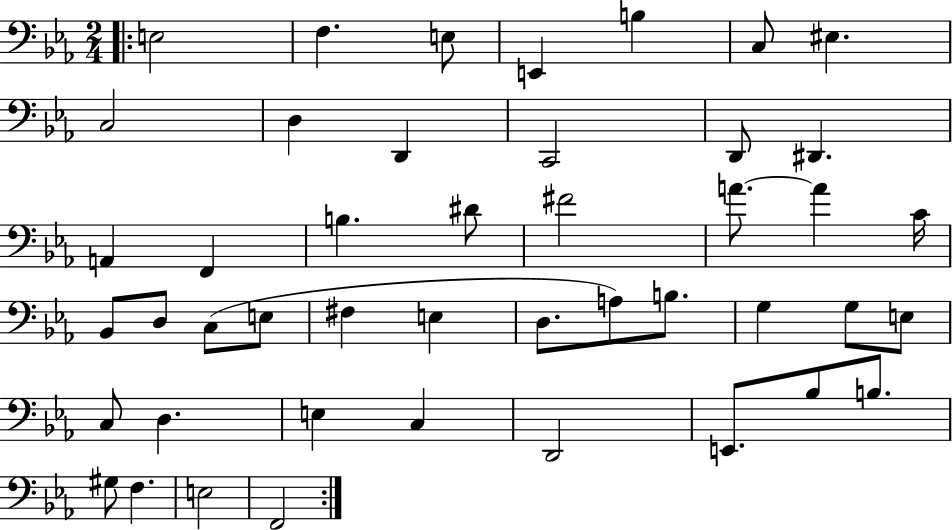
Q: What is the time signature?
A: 2/4